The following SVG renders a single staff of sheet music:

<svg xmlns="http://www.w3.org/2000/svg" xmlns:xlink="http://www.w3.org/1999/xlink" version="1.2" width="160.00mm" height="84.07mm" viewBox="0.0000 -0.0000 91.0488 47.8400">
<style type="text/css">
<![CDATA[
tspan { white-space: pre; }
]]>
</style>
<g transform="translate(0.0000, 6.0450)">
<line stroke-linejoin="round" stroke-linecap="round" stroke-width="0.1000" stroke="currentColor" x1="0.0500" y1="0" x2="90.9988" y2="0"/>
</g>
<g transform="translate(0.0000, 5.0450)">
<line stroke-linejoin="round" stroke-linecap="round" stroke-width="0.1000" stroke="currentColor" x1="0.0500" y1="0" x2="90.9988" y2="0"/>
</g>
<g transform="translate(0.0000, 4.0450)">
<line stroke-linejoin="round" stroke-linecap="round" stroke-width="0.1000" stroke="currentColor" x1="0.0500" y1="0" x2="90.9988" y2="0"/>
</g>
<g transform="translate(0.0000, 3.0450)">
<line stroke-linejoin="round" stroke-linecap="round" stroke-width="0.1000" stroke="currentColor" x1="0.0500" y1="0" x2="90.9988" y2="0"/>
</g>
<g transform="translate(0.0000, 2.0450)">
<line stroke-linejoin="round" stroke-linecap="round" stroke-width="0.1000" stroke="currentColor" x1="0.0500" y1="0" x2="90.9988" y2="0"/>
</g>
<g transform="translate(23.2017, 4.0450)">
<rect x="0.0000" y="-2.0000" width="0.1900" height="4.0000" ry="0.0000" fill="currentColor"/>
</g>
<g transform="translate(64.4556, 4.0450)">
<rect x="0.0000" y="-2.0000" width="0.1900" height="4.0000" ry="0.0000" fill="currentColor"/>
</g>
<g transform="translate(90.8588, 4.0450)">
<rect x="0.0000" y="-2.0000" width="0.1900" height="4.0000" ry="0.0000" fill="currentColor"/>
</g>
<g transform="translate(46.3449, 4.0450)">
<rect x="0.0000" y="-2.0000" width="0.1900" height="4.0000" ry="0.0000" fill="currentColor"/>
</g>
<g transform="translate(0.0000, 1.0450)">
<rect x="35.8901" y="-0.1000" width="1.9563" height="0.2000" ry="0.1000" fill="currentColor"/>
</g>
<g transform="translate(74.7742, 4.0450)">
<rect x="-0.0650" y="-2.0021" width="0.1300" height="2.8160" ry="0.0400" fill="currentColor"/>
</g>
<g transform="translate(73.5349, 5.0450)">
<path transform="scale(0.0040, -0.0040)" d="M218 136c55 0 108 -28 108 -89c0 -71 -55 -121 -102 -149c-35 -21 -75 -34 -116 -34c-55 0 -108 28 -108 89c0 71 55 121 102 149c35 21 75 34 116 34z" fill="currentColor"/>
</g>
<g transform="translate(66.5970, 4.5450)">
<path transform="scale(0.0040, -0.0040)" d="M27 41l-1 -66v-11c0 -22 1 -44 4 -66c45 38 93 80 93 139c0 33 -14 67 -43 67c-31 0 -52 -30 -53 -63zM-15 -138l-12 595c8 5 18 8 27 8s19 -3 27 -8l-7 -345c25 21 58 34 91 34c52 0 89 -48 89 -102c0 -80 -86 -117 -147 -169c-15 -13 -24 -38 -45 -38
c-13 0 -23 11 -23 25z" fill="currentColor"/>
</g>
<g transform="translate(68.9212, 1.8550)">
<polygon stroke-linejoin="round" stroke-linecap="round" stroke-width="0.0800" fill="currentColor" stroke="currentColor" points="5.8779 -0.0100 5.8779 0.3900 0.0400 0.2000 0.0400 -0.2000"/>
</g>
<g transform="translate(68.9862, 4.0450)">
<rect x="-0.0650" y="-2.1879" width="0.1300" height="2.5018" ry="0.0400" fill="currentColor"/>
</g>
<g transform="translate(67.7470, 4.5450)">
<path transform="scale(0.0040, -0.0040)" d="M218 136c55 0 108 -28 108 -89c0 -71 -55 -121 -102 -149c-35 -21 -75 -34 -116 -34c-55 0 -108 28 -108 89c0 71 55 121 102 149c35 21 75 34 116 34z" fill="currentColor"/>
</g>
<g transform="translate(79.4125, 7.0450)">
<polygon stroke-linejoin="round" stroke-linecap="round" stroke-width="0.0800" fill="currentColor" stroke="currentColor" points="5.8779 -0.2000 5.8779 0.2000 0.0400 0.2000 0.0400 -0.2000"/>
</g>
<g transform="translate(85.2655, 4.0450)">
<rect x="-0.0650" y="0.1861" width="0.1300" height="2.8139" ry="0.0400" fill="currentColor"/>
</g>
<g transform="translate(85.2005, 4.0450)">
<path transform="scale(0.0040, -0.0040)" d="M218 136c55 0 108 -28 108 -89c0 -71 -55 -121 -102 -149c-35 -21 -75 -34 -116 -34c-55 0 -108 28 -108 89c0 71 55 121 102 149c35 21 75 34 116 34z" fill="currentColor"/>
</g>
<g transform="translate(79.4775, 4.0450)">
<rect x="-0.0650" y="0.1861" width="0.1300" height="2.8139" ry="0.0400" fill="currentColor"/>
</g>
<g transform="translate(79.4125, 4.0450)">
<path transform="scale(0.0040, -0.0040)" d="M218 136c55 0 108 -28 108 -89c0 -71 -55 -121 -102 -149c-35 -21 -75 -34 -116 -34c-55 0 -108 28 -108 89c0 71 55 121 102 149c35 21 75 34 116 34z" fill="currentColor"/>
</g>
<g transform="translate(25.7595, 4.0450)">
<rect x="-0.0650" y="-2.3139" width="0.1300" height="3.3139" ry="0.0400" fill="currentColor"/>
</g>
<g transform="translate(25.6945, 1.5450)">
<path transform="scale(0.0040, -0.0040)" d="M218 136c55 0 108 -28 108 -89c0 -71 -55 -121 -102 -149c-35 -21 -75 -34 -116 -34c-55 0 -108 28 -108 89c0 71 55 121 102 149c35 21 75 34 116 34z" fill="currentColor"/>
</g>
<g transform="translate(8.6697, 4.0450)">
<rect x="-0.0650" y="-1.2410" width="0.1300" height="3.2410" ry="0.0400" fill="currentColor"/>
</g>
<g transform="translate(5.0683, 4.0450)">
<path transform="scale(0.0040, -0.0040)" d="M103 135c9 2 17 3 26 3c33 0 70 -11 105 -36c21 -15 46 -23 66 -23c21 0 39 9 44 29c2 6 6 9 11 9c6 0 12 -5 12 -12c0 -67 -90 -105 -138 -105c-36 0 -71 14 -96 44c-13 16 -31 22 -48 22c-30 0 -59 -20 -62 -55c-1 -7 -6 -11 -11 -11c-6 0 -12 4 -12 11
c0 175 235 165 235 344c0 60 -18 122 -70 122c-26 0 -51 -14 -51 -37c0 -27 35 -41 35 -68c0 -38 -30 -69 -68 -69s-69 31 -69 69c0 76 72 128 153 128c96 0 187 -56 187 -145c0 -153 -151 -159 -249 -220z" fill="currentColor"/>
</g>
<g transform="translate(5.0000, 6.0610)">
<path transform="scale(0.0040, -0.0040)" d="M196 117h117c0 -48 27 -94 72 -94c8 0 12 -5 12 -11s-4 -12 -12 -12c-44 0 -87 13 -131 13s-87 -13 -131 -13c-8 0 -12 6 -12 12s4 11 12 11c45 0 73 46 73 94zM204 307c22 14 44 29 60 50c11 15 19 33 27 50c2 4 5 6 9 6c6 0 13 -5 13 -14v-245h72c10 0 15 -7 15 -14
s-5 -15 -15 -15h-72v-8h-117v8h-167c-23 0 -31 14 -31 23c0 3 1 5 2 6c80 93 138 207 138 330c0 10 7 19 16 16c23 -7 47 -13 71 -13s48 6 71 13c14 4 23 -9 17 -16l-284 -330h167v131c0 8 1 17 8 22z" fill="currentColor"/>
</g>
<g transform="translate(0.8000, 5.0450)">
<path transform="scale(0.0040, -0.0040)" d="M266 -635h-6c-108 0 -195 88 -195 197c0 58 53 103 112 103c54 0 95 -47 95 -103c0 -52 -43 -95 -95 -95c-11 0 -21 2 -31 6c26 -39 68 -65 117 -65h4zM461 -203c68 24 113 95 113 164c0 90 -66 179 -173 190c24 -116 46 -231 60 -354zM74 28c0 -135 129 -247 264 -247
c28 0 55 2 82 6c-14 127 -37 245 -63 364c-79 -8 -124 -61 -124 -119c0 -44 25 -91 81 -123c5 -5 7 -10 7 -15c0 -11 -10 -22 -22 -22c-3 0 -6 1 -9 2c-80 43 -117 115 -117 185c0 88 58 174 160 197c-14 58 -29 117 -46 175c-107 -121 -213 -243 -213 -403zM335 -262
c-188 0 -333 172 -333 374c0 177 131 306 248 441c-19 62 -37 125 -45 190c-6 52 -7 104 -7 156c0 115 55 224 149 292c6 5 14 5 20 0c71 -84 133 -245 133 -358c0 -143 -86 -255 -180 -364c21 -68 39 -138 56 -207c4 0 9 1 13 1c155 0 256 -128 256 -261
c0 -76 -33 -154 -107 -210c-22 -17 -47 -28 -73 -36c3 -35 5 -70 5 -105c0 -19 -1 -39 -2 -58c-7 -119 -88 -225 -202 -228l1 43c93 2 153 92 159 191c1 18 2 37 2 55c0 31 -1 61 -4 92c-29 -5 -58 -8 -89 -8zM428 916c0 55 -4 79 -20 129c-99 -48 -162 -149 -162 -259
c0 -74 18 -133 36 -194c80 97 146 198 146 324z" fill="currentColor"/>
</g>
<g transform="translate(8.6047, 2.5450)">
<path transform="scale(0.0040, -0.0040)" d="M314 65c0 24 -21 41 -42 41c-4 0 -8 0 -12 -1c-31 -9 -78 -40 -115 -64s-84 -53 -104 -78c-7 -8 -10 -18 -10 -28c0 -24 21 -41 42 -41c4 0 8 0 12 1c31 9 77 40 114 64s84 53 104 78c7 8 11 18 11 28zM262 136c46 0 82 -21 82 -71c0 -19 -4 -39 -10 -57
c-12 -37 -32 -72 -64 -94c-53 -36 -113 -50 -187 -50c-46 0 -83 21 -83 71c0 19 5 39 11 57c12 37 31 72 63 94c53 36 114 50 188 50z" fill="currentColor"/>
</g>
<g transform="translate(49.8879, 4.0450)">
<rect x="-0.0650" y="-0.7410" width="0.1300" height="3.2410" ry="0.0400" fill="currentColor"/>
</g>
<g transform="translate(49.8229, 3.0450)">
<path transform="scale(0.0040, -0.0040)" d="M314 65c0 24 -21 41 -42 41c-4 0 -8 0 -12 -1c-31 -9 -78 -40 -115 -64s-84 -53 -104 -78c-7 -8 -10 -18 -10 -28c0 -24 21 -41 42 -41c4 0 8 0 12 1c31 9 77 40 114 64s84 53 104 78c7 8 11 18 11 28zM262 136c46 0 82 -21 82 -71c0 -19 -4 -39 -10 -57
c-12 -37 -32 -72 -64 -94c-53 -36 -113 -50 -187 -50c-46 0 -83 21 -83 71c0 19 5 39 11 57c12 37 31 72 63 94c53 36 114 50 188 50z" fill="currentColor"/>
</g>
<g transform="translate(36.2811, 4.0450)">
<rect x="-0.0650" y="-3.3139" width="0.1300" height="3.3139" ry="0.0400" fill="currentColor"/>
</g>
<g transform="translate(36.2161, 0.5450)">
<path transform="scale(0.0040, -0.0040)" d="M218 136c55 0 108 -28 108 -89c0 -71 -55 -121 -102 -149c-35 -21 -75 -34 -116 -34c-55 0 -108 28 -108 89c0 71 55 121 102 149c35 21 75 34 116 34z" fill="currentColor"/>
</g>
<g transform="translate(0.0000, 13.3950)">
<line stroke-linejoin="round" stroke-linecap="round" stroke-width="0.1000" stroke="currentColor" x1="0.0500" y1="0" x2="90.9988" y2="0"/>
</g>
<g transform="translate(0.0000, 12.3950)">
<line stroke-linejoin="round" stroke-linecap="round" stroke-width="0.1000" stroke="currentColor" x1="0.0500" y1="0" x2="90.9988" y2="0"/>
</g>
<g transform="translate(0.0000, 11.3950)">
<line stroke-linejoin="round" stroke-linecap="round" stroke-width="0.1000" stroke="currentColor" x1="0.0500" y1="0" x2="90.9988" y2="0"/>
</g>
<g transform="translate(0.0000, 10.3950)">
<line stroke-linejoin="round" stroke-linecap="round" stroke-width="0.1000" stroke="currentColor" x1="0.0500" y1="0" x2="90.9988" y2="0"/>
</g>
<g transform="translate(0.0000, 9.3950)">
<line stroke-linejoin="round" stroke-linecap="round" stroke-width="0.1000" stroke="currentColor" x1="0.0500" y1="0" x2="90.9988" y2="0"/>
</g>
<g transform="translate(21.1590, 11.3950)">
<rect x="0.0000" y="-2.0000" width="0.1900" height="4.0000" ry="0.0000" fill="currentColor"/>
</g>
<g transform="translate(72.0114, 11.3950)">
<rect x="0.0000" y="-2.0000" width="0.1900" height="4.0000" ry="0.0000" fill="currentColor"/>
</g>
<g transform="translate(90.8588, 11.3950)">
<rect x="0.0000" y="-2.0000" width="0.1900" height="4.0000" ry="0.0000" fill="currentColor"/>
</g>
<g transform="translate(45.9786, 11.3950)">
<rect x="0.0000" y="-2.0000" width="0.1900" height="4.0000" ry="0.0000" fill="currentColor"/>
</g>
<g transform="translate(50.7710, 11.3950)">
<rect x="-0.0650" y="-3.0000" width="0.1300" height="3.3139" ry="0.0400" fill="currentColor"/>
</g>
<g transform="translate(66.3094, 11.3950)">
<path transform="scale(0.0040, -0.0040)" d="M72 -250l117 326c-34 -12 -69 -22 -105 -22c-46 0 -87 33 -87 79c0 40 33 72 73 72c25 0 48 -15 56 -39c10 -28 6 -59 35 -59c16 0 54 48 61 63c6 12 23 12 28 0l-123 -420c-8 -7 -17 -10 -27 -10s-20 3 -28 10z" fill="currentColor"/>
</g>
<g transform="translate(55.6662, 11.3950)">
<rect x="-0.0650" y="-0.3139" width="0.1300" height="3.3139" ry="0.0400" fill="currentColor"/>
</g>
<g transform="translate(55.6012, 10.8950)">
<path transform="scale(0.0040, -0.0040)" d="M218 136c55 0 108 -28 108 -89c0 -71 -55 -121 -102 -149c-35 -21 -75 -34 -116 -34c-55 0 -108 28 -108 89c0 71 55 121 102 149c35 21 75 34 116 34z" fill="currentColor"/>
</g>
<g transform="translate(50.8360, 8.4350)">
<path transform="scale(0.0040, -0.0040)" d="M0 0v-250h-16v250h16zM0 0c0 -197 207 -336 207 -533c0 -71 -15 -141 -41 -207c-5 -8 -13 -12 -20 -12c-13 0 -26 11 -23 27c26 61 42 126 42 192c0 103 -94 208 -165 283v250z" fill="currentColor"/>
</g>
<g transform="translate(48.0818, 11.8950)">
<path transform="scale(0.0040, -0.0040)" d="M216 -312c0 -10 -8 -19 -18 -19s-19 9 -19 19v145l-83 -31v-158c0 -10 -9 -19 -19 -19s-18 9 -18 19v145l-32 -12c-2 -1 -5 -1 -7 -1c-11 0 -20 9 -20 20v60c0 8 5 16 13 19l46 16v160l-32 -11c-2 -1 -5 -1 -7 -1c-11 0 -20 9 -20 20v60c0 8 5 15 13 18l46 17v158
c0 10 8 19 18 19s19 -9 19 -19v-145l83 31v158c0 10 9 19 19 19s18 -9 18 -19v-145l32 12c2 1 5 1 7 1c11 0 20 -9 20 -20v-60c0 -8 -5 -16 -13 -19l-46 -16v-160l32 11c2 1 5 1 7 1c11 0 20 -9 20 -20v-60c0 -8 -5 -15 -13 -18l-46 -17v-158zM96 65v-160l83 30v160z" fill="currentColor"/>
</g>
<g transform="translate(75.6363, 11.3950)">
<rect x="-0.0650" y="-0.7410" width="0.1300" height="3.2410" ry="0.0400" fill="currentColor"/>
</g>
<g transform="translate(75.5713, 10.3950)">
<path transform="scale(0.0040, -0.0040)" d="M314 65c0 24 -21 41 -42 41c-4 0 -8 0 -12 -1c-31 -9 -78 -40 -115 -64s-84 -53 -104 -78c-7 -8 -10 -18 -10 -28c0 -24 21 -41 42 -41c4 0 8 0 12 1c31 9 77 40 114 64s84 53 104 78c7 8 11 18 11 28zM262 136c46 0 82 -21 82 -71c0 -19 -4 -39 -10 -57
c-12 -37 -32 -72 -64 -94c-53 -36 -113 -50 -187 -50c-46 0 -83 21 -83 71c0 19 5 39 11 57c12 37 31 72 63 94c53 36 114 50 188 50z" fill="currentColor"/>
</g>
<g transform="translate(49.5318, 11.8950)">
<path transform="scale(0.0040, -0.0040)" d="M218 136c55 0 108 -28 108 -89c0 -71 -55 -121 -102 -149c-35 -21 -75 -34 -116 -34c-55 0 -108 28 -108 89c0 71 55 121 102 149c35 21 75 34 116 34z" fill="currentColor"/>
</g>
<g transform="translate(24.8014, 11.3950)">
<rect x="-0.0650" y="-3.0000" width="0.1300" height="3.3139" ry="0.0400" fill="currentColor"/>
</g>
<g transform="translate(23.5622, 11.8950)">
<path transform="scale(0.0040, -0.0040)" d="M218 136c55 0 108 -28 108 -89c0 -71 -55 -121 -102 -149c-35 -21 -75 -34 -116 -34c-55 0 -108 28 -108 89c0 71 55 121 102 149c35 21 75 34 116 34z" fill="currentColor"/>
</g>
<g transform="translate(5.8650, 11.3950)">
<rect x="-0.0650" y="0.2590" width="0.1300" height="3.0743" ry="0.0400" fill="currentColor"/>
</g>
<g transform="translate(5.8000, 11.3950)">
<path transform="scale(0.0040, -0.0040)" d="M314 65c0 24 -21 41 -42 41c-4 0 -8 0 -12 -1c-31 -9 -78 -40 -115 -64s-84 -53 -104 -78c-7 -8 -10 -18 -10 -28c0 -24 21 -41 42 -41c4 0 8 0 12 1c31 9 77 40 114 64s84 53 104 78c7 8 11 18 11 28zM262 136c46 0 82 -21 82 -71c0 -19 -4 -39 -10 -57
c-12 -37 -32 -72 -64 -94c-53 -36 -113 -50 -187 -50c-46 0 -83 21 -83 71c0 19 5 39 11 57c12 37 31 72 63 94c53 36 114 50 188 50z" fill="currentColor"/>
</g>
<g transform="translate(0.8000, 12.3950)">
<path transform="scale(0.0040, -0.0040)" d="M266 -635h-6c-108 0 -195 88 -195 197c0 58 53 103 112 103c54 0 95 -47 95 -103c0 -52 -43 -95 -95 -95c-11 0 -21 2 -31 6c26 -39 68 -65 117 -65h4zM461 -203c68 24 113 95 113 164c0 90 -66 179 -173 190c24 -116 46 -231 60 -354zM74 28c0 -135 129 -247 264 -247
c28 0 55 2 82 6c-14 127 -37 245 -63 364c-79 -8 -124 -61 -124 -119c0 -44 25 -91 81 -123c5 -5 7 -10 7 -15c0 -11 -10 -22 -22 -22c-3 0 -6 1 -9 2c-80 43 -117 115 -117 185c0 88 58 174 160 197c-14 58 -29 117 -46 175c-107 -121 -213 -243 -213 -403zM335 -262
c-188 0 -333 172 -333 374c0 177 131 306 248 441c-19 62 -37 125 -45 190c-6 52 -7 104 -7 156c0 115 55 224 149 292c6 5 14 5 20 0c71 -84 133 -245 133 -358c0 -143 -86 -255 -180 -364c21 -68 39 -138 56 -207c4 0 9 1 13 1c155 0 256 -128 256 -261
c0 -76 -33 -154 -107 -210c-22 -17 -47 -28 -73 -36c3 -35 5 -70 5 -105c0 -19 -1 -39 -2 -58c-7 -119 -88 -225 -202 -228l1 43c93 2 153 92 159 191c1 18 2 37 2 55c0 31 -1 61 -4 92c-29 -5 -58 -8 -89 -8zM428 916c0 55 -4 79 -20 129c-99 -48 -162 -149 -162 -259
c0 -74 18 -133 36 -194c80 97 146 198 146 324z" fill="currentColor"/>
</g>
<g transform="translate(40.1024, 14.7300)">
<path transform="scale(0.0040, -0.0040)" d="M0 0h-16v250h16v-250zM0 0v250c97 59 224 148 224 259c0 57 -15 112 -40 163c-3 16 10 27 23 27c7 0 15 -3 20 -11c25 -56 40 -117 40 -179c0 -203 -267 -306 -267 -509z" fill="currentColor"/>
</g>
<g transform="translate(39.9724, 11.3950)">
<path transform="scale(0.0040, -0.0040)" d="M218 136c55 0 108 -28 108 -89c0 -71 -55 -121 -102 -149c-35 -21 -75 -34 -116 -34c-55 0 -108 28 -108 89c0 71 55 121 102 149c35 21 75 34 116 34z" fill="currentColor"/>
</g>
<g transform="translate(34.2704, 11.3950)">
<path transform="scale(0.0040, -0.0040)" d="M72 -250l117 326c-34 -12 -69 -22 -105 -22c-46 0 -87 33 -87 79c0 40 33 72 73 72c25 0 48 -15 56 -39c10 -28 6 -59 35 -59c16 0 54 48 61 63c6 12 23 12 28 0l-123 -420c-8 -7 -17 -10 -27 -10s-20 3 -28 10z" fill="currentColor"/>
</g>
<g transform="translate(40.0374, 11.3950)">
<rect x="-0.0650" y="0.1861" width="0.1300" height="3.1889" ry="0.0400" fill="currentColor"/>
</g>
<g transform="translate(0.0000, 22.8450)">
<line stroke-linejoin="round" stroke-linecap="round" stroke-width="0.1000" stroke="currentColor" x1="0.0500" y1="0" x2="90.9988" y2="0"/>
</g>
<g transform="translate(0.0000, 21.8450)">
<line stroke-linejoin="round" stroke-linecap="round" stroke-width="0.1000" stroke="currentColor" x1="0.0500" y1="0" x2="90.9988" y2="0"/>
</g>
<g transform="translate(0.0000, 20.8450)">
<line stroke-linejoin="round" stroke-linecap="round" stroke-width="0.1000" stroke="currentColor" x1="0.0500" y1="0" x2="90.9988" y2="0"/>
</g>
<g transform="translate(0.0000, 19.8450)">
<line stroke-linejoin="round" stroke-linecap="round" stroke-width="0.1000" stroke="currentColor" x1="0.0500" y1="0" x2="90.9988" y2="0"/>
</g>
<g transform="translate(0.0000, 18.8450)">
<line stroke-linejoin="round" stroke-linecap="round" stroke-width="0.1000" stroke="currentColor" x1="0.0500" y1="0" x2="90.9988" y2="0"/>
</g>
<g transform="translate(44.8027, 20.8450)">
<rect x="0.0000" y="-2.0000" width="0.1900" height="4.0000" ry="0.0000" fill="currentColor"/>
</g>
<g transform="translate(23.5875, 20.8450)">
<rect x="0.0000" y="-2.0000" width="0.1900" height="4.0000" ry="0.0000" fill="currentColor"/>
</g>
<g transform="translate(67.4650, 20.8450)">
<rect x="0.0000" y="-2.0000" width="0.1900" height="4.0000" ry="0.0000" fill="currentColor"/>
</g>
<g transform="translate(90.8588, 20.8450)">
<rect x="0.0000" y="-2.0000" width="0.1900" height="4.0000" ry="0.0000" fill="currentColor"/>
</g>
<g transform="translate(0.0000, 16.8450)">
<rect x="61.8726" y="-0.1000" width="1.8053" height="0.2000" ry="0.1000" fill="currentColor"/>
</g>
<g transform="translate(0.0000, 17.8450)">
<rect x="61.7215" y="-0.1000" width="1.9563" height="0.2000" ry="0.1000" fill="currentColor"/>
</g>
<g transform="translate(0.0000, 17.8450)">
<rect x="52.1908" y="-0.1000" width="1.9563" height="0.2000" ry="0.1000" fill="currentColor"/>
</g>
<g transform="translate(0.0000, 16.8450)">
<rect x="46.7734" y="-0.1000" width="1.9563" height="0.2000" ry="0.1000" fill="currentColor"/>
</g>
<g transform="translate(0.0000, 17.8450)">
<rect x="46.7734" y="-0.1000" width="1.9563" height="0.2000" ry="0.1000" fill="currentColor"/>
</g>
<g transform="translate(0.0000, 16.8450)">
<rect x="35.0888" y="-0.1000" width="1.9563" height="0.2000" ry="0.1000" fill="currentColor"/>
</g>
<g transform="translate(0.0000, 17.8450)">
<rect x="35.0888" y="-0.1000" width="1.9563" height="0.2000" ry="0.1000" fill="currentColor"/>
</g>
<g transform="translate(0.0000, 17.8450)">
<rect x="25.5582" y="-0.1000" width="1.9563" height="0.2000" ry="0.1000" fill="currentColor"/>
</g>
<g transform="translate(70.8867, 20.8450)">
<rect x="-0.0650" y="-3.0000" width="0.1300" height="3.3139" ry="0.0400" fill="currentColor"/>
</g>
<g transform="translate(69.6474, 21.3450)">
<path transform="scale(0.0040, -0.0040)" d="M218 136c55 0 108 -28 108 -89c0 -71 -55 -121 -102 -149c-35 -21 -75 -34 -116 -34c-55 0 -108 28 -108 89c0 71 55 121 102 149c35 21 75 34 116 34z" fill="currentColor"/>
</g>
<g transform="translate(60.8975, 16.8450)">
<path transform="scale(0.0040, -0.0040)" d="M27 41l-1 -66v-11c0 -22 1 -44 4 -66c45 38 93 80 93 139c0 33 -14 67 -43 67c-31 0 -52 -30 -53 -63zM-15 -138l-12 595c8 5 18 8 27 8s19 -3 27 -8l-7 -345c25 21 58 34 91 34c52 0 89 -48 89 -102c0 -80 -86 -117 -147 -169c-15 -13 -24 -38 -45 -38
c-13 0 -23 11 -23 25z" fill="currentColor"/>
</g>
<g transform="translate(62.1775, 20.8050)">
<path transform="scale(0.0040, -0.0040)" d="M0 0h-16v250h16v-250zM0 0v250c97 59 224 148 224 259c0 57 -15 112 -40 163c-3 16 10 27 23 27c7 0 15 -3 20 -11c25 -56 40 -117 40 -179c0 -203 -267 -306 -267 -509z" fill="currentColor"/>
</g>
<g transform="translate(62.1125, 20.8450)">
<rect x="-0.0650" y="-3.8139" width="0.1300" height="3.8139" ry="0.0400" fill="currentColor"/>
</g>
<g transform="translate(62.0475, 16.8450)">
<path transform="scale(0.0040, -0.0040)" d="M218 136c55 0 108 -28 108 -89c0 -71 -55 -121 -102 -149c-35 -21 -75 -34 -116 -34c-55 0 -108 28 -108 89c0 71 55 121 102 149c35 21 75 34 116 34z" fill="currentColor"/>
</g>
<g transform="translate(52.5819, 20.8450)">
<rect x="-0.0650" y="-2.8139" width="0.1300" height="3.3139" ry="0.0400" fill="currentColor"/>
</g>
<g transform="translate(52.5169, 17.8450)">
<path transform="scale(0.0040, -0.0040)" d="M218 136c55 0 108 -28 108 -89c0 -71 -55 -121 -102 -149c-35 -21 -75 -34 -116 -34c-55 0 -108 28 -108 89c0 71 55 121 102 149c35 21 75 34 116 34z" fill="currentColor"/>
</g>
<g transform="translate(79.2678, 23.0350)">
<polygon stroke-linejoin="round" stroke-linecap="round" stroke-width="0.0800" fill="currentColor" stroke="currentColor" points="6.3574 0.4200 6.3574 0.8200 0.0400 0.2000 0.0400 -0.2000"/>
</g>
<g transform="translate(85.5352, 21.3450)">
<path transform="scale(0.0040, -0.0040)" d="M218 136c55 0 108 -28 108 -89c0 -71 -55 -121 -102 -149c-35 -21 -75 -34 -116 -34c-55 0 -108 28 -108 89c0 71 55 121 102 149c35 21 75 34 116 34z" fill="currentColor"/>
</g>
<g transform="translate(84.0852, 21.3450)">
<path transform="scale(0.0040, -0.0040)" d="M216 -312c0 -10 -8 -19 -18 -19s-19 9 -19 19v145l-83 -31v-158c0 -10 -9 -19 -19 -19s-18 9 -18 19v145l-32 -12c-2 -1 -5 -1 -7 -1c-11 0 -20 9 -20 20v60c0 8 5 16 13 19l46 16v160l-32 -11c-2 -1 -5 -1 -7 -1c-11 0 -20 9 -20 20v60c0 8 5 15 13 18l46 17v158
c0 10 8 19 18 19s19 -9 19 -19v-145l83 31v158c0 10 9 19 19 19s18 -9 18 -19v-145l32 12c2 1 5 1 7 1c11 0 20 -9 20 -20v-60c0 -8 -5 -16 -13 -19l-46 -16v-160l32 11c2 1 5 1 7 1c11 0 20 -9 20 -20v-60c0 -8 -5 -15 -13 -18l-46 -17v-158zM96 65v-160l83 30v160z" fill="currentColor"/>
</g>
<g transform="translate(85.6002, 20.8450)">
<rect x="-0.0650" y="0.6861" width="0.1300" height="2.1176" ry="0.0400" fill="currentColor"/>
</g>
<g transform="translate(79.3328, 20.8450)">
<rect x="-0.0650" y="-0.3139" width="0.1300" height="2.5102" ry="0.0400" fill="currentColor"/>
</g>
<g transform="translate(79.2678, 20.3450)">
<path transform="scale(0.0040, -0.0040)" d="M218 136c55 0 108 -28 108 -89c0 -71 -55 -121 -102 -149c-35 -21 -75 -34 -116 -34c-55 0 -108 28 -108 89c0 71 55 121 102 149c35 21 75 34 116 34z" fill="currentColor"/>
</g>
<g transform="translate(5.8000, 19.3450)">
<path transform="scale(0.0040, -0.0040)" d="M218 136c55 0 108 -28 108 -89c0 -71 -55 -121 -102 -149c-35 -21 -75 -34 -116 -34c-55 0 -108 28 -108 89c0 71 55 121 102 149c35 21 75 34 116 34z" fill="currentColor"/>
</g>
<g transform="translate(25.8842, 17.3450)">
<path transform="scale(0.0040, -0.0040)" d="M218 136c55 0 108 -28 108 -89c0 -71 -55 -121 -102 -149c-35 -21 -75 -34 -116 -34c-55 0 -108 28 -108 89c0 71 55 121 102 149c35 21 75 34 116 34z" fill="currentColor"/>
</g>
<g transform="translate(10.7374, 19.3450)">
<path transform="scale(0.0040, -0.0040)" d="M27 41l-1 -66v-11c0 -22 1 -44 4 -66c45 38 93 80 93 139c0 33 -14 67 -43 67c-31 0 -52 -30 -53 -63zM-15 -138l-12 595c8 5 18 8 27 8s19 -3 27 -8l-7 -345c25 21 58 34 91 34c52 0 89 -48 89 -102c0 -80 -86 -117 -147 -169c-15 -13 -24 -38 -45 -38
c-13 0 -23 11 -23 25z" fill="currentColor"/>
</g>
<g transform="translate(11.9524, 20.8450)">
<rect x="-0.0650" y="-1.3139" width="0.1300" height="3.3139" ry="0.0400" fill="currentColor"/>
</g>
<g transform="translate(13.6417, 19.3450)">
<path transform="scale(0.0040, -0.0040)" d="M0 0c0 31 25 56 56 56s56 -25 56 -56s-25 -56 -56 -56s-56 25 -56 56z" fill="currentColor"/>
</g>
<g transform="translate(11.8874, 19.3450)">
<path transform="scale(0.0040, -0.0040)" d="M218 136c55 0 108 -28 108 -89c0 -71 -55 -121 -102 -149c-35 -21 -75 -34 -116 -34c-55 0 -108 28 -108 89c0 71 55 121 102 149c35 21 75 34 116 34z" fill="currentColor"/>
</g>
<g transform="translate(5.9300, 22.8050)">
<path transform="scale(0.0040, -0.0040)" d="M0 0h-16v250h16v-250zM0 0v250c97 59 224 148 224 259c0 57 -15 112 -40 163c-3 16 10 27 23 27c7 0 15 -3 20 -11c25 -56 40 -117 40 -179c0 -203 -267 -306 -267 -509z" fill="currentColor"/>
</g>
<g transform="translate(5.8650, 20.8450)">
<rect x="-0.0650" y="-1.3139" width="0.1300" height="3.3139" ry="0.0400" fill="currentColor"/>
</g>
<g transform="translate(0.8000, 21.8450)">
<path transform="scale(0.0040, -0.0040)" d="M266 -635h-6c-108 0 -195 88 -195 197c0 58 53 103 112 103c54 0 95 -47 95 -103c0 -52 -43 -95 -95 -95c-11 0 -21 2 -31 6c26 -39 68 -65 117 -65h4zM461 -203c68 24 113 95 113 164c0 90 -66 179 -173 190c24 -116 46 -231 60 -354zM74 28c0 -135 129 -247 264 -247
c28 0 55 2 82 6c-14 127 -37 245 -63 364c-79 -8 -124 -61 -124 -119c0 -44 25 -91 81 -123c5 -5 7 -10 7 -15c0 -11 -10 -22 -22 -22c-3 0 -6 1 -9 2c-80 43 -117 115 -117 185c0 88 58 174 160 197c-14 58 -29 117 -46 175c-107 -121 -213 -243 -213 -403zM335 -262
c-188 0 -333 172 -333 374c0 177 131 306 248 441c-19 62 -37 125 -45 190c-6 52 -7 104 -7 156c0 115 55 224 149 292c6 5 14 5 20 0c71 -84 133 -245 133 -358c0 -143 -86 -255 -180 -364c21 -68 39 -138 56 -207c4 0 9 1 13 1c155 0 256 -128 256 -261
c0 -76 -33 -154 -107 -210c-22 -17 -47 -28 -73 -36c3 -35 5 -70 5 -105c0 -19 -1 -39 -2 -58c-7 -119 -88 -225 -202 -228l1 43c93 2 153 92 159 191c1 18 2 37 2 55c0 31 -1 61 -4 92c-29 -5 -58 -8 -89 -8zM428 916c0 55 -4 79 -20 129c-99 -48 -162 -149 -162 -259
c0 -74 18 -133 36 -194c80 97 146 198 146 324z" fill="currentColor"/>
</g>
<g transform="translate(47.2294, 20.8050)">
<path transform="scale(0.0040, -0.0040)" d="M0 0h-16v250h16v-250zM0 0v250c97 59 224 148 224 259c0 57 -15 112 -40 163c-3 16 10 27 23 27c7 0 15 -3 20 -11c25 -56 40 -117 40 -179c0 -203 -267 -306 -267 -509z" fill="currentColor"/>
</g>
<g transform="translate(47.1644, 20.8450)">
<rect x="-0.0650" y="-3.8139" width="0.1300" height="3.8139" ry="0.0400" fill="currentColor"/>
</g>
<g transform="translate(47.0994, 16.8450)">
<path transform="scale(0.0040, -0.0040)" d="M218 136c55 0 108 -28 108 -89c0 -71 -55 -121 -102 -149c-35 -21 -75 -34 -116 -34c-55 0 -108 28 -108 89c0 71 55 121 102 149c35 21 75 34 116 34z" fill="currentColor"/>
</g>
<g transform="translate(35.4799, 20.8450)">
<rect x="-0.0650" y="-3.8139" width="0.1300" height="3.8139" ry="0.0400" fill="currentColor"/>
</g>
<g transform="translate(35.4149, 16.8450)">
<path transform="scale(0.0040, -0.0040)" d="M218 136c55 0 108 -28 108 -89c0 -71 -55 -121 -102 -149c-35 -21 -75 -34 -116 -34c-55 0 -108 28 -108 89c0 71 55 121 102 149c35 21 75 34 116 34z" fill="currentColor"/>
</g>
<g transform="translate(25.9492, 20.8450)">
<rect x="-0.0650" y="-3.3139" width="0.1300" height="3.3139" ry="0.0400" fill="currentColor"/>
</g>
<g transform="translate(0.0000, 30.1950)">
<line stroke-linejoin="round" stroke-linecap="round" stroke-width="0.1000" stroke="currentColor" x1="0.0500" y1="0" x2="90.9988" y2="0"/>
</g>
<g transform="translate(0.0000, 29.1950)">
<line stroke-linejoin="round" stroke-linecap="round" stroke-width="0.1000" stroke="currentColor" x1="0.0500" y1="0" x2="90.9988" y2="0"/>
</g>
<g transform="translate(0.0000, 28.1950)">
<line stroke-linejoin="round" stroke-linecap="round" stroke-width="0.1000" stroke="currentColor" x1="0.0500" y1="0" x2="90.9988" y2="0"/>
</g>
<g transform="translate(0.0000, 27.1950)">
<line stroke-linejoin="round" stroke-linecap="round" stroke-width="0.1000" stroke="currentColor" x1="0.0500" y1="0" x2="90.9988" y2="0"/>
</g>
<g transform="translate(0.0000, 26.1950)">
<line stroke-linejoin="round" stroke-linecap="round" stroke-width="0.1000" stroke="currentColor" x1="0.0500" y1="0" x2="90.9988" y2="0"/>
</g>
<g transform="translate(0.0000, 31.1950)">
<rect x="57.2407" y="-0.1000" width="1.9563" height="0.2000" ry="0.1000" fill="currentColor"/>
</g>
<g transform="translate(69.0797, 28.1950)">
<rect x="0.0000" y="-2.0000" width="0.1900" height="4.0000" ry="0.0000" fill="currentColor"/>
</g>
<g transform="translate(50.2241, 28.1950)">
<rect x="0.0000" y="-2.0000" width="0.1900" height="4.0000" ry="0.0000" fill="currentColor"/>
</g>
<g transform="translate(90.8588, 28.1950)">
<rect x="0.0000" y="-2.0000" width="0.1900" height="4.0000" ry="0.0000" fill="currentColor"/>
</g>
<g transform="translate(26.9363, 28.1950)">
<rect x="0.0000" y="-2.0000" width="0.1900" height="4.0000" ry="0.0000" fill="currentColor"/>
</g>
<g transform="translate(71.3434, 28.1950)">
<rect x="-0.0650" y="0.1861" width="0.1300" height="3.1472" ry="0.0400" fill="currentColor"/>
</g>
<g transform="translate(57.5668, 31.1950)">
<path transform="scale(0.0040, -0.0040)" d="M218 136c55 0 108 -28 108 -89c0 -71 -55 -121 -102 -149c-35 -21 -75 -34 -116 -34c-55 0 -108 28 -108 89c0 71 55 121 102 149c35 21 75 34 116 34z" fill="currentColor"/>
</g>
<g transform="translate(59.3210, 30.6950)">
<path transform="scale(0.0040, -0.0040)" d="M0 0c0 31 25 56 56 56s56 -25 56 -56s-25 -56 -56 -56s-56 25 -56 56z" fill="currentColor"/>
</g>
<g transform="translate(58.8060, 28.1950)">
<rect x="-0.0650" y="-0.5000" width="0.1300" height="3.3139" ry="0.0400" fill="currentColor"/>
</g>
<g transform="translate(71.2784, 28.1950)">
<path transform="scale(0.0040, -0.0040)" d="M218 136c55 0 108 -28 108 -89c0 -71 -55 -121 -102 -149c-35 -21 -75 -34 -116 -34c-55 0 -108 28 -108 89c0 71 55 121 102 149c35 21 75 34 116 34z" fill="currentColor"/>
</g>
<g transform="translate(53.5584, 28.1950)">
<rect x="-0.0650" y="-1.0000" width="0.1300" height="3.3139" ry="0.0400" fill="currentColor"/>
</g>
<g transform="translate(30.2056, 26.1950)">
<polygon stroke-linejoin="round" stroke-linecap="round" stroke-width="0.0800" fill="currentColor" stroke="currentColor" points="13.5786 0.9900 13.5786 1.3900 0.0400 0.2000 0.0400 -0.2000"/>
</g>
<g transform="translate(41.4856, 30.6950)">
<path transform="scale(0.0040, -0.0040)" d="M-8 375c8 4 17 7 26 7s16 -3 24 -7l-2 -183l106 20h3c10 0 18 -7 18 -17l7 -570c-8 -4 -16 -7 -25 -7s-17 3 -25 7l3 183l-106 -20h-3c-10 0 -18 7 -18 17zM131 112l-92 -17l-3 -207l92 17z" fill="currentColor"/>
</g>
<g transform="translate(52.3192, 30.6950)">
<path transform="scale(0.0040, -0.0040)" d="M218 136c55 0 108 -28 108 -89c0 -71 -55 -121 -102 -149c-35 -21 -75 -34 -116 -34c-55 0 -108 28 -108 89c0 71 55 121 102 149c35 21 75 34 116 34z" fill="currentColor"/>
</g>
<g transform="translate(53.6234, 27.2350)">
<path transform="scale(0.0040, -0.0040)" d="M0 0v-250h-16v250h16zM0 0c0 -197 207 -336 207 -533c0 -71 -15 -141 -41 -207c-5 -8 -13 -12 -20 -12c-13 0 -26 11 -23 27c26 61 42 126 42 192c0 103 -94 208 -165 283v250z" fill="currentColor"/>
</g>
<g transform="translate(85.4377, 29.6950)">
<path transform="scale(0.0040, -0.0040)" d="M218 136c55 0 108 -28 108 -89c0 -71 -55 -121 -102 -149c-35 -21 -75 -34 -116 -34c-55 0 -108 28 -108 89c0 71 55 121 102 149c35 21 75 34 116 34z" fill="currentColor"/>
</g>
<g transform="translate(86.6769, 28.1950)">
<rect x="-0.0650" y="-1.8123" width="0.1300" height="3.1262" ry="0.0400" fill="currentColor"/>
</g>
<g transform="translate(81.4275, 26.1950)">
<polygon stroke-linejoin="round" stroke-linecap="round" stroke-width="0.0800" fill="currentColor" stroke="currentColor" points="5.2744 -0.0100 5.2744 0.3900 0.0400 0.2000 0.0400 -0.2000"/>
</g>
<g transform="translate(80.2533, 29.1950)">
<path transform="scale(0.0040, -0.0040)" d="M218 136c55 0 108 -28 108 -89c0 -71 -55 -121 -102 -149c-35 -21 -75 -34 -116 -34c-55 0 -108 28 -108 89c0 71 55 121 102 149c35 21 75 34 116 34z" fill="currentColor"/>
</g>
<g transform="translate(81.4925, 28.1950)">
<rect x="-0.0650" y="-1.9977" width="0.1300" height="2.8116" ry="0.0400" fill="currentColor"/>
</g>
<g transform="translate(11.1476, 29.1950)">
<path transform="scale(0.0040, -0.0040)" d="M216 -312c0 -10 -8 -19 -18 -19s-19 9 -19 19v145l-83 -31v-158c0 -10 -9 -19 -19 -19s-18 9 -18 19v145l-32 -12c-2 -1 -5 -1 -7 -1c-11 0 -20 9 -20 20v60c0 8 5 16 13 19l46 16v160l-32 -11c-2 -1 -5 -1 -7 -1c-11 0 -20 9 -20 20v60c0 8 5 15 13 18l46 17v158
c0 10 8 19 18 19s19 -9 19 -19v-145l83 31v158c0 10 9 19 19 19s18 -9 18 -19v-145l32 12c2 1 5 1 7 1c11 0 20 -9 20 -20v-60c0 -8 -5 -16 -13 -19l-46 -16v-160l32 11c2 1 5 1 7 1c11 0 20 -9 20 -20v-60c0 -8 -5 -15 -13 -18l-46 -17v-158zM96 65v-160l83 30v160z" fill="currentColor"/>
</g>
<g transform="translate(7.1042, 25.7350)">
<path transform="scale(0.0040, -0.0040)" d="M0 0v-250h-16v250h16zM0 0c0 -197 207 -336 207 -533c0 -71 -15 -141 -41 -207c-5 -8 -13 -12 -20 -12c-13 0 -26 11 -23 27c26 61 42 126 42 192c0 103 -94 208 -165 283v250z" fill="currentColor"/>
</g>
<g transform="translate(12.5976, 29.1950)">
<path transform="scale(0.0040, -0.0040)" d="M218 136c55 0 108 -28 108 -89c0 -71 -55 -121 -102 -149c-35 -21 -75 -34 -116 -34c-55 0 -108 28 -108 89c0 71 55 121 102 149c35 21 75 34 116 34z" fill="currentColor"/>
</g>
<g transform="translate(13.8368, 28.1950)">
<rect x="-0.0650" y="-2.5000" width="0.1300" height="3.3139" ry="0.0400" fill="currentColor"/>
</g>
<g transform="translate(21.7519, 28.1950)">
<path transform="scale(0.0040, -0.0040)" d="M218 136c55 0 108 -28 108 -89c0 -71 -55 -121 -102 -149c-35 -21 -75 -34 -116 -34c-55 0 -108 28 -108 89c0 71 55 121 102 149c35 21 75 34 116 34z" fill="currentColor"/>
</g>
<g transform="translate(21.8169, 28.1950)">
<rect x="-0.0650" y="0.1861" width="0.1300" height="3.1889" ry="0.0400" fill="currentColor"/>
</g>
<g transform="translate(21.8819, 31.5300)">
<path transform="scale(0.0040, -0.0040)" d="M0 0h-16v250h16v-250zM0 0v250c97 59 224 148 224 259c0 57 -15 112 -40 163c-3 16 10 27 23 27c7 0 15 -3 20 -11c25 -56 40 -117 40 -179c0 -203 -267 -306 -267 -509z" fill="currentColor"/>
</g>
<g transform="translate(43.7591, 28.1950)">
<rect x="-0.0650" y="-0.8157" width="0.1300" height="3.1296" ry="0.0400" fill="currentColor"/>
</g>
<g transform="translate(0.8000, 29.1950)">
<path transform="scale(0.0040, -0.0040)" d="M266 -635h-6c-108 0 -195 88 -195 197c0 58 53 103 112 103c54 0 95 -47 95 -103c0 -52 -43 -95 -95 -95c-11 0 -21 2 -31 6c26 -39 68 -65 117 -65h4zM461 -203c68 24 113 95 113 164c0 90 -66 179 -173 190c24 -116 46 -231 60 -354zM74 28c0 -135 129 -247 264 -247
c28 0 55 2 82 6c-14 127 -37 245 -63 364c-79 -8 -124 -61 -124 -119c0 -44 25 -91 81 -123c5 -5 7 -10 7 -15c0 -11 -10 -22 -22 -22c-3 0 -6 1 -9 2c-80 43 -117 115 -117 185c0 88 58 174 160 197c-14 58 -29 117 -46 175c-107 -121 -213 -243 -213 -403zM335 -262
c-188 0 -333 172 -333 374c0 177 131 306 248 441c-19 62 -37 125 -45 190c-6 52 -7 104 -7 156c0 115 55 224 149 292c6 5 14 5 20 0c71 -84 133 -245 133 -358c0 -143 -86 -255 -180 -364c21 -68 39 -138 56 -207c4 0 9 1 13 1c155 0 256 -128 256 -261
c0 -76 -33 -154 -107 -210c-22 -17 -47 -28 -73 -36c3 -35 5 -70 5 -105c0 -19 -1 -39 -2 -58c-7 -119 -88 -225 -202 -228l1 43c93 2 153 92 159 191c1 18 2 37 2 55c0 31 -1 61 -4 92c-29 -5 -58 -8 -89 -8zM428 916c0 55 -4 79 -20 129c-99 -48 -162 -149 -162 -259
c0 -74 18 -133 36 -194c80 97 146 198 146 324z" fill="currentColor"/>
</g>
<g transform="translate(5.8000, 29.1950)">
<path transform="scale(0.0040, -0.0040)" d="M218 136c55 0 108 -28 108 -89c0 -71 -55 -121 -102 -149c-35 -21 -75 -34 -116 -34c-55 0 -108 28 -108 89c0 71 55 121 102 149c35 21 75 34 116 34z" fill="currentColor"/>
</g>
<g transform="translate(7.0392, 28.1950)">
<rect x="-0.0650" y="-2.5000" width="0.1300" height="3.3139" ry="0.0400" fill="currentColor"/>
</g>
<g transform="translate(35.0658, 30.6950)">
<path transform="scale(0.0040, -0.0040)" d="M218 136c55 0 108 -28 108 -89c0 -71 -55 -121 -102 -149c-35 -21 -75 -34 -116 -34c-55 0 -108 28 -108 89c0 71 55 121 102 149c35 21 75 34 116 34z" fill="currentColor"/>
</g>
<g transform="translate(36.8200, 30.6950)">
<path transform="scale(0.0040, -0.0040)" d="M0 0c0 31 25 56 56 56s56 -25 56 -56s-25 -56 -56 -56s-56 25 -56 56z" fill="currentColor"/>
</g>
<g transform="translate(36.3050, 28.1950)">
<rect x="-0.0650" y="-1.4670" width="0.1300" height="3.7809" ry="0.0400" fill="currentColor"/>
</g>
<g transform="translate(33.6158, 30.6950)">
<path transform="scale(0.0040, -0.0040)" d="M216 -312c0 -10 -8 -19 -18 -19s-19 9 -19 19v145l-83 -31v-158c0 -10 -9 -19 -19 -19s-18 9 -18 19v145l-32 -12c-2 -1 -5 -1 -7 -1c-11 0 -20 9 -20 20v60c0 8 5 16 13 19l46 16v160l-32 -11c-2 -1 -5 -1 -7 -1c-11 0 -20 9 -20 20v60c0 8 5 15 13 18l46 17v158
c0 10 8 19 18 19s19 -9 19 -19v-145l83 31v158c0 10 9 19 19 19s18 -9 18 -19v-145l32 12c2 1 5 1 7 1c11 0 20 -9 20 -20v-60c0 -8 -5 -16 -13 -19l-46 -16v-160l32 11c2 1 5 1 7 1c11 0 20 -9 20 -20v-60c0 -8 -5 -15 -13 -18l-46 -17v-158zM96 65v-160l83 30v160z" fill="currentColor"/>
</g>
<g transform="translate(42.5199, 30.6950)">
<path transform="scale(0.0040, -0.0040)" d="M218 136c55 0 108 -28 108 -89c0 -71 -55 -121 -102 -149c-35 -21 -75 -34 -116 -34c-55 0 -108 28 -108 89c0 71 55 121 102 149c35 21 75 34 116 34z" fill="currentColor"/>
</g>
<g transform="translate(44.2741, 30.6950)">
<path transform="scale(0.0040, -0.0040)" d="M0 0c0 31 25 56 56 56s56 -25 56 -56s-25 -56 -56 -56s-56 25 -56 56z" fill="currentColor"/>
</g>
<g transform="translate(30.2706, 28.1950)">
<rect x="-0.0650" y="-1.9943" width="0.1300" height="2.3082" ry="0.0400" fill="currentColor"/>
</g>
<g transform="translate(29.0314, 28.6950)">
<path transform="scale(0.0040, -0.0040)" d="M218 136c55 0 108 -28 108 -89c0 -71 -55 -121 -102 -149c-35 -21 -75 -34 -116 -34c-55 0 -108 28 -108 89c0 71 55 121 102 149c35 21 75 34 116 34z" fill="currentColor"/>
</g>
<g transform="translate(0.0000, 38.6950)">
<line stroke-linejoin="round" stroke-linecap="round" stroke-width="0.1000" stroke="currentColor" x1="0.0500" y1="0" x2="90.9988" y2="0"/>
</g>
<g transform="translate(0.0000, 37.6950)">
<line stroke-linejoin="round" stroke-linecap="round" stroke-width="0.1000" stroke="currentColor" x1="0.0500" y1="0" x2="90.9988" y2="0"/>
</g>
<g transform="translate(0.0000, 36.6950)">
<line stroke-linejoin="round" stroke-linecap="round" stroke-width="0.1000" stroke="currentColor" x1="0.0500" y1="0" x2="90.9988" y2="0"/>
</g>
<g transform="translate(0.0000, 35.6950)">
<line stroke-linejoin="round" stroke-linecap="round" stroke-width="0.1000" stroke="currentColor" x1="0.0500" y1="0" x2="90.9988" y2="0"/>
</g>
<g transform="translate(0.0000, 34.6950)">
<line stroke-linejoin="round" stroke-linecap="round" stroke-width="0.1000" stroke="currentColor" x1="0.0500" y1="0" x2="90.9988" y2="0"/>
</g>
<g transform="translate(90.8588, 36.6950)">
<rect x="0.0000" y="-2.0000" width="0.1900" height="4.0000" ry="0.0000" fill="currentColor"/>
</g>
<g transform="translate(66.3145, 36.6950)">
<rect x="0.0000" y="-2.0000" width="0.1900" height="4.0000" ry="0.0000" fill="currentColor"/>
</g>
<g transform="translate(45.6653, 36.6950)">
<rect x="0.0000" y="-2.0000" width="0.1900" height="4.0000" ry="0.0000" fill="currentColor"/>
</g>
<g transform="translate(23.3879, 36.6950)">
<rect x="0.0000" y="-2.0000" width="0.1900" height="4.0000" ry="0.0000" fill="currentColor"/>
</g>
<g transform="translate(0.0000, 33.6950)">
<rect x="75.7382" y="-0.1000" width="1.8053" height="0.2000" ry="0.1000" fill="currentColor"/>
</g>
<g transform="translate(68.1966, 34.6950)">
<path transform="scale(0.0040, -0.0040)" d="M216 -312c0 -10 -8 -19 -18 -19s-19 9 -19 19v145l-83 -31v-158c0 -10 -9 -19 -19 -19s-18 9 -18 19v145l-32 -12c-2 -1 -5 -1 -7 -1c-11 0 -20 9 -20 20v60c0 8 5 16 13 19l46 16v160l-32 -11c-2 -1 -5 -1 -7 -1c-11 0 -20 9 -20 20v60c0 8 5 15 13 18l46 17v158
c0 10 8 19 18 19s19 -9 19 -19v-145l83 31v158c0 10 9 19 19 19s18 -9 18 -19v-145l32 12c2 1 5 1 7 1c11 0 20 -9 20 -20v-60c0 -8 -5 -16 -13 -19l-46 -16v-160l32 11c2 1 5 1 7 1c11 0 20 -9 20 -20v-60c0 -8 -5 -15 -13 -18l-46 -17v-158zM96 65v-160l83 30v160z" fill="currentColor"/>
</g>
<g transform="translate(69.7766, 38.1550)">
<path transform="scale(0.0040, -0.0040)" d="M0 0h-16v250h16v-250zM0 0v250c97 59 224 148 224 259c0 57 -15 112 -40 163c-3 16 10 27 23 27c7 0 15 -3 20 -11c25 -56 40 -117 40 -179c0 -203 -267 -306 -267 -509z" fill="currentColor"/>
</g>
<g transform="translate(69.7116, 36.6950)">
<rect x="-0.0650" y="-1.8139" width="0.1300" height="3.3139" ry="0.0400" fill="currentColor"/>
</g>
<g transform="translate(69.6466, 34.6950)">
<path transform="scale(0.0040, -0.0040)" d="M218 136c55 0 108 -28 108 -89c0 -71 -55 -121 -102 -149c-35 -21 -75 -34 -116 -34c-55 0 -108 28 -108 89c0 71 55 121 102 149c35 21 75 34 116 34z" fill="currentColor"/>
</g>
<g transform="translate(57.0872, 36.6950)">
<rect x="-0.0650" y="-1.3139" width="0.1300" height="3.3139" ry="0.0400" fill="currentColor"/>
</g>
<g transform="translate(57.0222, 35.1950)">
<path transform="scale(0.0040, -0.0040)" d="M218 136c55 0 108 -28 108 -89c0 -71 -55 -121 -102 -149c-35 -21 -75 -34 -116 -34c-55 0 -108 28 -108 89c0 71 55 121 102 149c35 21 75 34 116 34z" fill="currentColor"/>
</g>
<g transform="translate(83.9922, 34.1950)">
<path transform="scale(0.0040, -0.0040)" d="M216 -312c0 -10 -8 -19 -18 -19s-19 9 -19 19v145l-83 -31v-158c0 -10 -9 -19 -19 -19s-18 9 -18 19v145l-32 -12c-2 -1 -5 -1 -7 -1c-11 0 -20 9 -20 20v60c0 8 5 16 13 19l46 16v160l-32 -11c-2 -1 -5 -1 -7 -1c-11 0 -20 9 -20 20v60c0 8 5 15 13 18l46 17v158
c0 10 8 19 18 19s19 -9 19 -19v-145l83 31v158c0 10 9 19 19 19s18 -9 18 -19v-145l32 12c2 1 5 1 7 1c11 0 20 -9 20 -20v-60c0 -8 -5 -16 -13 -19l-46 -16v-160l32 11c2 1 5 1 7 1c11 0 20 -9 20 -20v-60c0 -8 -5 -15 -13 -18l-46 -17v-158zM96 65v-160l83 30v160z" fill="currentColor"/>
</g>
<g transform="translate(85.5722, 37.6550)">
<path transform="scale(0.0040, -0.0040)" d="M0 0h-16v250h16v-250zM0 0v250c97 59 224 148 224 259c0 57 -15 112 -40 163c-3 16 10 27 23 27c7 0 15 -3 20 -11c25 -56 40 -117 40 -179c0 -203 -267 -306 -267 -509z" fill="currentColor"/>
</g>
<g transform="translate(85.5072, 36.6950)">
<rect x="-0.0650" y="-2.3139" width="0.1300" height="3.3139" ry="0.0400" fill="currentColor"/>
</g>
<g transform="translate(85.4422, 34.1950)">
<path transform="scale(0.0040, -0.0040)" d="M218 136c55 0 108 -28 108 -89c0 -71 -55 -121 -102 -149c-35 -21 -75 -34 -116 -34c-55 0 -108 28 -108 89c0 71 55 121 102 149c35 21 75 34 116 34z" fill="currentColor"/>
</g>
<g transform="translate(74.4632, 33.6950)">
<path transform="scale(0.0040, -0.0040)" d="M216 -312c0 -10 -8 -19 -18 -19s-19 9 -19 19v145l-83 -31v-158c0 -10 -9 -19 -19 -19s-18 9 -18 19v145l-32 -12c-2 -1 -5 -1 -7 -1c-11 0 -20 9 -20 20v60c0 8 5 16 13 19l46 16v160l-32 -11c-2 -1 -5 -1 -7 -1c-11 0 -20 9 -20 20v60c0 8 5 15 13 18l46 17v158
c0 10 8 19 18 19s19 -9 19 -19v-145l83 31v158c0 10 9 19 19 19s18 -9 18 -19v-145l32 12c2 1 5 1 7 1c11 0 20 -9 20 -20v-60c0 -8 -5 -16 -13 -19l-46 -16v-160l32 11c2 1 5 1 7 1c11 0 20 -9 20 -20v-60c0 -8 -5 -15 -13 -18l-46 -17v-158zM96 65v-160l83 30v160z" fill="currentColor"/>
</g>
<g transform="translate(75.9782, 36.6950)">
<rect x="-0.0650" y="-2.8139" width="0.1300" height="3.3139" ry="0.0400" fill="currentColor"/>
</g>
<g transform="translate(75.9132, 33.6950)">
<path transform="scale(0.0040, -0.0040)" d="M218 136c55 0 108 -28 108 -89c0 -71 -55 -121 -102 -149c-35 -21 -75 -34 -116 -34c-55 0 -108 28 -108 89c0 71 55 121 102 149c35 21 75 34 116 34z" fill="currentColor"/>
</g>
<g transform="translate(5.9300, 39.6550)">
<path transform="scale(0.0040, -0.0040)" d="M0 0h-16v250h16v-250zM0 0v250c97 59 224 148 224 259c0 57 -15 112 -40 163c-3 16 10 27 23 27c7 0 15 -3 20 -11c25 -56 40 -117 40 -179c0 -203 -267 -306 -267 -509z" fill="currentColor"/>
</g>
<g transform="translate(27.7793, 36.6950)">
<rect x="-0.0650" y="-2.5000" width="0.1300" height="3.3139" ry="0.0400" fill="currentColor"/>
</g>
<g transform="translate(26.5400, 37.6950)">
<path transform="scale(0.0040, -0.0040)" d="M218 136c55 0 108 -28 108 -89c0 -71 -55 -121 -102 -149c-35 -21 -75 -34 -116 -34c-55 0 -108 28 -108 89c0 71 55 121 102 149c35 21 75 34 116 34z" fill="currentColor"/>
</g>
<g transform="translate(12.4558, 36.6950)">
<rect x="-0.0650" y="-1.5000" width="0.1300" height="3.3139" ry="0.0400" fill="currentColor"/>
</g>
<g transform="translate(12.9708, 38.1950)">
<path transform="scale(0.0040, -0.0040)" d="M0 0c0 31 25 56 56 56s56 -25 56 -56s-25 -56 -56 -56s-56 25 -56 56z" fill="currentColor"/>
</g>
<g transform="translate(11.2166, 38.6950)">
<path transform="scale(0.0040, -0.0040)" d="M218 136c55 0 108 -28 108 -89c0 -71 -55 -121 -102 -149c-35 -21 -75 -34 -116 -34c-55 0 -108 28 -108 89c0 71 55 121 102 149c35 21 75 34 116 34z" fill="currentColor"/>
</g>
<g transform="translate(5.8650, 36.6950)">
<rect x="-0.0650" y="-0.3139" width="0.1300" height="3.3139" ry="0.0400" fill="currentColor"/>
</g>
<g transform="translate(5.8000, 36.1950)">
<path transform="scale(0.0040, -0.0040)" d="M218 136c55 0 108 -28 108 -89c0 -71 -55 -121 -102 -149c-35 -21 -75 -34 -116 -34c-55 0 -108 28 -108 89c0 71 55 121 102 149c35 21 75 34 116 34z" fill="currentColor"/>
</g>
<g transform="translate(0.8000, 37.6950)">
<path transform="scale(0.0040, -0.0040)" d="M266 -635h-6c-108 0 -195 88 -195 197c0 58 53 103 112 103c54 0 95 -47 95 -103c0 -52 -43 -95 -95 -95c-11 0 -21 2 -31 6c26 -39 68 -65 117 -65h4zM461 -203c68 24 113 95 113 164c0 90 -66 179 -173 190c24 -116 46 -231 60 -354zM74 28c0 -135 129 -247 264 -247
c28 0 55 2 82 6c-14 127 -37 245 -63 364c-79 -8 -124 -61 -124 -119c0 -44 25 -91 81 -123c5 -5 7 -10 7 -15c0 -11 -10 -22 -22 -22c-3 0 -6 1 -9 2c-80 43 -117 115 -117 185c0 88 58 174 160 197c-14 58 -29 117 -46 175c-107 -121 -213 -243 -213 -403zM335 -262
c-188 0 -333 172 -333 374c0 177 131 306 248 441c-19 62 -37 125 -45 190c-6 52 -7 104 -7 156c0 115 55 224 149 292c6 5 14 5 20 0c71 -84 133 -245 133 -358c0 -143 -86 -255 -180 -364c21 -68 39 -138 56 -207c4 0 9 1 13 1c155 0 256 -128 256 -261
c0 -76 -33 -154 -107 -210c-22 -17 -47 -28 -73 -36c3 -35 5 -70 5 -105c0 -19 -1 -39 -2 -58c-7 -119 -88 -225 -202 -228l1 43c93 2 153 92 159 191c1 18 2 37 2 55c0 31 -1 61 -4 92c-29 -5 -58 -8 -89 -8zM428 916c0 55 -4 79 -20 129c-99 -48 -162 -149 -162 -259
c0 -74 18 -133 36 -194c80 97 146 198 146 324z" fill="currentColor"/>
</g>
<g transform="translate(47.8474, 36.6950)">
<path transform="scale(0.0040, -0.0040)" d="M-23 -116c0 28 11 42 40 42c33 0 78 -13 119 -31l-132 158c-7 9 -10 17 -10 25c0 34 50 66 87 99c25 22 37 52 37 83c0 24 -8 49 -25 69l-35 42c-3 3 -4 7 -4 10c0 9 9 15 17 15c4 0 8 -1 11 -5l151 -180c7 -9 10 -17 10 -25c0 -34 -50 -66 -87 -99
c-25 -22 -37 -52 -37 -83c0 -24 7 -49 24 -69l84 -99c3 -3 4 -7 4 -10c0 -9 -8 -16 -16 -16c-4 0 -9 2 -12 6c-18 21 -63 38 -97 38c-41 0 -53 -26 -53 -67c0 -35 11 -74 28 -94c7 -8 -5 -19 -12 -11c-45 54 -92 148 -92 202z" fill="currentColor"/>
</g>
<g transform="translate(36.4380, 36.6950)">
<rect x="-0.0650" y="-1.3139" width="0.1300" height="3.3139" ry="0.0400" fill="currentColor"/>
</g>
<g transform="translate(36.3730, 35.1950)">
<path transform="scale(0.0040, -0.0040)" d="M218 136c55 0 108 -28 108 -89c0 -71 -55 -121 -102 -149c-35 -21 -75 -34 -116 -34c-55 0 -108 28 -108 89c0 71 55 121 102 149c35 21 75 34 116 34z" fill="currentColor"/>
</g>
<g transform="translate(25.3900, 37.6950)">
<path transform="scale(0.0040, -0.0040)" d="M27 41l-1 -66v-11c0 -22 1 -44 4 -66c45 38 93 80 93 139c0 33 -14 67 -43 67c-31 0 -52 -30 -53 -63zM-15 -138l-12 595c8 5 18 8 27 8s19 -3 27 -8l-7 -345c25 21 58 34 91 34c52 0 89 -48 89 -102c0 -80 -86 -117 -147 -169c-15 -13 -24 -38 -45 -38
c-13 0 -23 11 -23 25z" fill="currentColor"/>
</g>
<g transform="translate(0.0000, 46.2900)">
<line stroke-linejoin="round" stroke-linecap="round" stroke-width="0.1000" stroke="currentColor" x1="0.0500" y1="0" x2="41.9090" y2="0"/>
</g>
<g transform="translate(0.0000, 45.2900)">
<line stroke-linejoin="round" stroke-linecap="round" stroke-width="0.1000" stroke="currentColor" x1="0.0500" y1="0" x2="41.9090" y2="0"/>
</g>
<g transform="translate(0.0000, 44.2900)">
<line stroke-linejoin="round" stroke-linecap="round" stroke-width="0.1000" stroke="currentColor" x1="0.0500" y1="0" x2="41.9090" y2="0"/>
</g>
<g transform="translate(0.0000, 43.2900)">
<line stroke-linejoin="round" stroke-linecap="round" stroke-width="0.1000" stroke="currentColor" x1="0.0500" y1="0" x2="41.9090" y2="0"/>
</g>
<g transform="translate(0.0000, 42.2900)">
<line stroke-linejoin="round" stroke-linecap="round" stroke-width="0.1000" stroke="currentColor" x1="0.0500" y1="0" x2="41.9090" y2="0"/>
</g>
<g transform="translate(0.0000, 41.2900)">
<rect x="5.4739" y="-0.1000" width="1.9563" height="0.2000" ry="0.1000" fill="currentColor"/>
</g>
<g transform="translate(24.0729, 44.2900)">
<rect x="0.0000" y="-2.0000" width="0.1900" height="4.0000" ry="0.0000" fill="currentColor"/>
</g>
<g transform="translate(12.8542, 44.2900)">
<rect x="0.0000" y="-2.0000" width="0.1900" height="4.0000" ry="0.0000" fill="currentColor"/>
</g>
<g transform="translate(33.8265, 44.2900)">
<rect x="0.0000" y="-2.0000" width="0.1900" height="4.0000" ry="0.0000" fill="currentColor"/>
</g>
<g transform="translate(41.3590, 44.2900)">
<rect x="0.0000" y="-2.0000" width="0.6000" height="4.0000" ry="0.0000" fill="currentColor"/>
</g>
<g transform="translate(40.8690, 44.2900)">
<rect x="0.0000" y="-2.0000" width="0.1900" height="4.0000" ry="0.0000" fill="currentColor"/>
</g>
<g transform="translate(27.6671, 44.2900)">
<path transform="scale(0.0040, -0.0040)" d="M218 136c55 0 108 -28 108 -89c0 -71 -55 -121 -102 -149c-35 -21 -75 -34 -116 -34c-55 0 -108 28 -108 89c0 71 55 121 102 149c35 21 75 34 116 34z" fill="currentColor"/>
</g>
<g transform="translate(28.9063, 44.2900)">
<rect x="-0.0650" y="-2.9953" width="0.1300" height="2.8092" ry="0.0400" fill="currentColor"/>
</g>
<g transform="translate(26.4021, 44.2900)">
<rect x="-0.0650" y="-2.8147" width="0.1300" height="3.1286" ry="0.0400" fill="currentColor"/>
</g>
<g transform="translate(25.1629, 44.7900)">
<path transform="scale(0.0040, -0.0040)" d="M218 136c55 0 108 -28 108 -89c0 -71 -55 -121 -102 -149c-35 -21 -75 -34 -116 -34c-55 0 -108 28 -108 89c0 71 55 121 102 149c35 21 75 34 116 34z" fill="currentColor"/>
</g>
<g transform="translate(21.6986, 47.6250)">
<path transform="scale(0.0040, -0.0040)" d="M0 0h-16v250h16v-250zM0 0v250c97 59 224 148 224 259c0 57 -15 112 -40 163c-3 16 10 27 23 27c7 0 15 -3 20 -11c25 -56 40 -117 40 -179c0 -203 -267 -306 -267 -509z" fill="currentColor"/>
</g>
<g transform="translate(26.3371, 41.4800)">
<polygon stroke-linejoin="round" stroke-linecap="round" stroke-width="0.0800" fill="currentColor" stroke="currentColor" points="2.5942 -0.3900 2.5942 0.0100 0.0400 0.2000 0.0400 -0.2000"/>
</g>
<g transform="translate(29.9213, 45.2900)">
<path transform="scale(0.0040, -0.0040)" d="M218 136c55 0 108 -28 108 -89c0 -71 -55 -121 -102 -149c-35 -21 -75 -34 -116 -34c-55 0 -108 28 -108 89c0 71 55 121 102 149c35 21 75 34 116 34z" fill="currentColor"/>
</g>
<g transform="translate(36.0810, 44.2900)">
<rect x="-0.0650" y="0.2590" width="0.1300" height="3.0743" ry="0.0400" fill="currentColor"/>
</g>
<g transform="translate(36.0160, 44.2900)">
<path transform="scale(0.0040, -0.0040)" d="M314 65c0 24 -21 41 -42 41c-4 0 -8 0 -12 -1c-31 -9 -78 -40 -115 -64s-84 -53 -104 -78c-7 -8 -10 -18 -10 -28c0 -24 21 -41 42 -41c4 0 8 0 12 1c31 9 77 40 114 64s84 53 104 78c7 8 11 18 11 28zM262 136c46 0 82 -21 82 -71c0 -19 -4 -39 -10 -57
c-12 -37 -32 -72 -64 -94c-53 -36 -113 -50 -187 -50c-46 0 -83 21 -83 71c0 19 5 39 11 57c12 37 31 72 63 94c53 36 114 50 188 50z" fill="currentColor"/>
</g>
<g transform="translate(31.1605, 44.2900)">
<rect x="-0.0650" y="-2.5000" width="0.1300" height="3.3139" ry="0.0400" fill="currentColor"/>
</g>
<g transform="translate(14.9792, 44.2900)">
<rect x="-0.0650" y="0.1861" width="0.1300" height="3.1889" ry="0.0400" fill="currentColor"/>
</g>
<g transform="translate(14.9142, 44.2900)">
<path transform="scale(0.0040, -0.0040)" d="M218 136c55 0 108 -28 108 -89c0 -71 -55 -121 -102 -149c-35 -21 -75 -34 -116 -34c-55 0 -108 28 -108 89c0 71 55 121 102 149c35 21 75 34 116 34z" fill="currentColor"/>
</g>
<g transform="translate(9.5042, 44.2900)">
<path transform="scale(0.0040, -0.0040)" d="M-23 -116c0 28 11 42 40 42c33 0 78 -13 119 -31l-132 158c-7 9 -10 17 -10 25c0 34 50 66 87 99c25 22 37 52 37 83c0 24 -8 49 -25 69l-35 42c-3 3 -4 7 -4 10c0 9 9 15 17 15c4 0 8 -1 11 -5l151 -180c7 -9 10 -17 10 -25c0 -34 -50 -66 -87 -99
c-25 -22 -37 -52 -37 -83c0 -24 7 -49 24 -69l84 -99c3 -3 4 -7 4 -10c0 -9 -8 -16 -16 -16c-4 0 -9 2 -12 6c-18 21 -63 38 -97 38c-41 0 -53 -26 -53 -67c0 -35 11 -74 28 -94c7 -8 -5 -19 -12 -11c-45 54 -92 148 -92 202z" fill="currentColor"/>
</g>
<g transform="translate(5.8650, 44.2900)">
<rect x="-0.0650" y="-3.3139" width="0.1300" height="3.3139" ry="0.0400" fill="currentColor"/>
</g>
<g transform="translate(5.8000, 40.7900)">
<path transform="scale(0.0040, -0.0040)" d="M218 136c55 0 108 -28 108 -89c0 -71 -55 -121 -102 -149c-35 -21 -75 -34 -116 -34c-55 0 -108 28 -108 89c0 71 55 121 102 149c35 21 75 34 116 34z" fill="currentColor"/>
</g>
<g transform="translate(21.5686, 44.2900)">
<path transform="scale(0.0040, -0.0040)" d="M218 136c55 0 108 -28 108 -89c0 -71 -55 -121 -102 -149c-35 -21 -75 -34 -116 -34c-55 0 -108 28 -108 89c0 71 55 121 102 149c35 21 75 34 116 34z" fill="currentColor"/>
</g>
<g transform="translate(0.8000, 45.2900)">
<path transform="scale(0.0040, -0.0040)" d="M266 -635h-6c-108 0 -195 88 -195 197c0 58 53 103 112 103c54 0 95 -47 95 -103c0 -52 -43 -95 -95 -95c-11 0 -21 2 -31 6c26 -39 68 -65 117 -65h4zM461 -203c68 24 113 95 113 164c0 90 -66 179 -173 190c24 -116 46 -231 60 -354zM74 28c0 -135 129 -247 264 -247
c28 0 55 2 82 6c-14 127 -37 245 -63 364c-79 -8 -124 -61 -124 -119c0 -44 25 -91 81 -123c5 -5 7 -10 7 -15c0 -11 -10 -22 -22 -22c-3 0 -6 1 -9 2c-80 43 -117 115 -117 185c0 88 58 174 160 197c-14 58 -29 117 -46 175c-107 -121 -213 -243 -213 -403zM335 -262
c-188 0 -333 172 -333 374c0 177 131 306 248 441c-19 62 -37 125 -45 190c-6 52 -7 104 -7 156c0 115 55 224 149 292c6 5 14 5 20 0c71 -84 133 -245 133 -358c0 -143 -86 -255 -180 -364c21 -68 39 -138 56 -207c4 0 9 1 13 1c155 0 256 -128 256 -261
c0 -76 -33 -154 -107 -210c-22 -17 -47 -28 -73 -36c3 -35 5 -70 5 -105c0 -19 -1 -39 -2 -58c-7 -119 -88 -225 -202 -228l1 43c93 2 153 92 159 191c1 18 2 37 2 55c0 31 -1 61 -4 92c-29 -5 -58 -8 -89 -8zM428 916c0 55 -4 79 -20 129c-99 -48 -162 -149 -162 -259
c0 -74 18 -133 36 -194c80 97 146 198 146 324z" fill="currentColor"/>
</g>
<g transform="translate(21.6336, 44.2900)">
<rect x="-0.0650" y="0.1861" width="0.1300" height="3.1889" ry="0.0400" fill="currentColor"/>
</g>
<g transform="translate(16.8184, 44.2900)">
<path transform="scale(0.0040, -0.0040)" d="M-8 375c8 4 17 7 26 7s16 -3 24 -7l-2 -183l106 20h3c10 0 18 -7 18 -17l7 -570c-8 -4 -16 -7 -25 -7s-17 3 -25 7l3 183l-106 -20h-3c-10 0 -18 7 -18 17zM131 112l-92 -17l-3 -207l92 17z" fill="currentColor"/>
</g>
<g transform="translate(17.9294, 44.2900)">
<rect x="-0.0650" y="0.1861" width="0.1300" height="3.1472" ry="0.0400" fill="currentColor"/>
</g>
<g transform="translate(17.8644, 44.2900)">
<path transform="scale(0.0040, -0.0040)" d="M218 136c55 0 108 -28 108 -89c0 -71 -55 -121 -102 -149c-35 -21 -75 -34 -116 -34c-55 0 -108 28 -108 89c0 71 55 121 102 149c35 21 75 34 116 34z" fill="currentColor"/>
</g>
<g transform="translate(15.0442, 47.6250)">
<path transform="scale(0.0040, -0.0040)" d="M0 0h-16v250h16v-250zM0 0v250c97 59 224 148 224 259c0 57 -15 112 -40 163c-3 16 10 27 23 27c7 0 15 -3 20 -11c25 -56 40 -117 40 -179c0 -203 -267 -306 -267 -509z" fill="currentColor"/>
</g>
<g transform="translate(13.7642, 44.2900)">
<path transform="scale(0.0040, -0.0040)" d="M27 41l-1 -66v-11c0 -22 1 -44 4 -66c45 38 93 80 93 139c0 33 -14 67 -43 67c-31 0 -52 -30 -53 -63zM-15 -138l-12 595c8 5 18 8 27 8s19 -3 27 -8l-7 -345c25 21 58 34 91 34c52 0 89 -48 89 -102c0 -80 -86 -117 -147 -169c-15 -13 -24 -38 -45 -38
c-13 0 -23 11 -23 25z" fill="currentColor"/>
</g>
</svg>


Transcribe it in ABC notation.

X:1
T:
M:2/4
L:1/8
K:C
e4 | g2 b2 | d4 | _A G B B |
B4 | A2 z B | ^A c2 z | d4 |
e _e3 | b2 c'2 | c' a2 _c' | A2 c ^A |
G ^G2 B | A ^D3/2 =D3/2 | D C3 | B2 G F |
c E3 | _G2 e2 | z2 e2 | ^f ^a2 ^g |
b2 z2 | _B =B2 =B | A B G2 | B4 |]